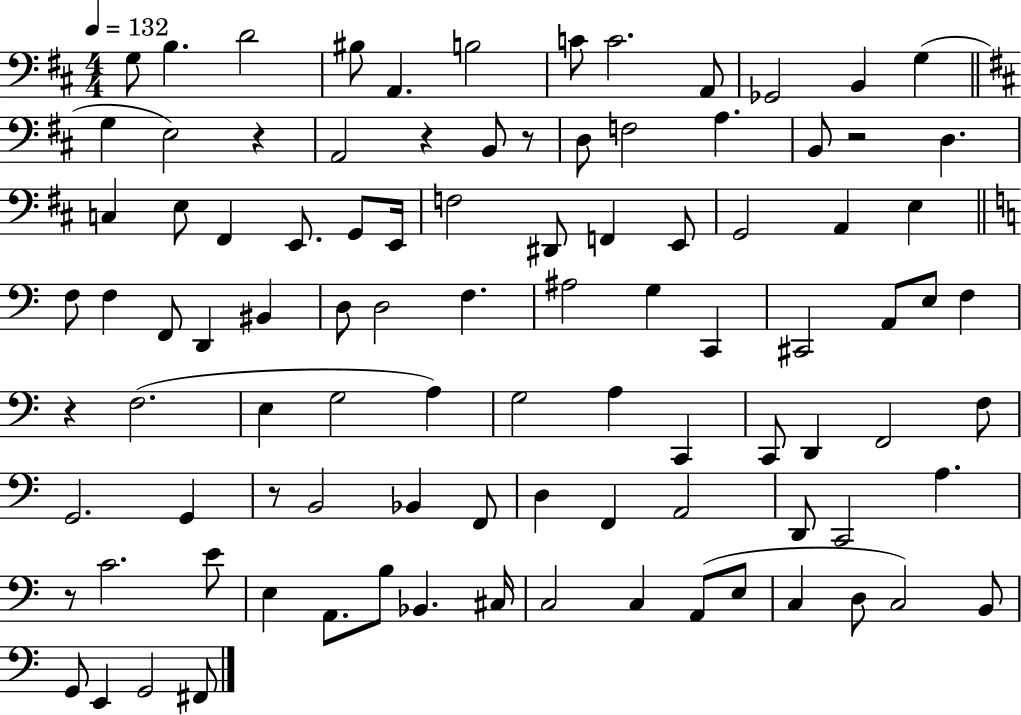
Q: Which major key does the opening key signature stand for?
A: D major